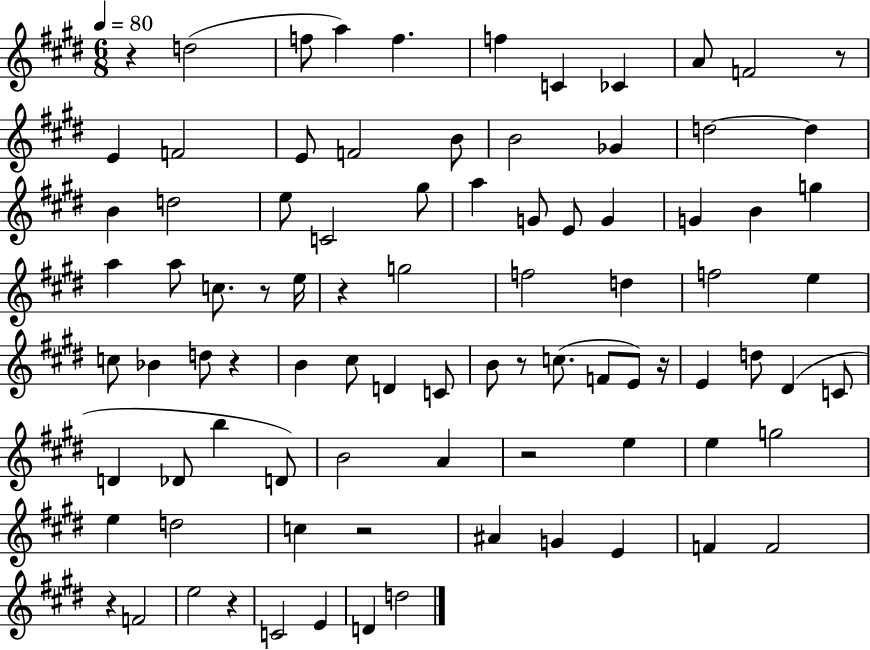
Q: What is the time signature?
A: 6/8